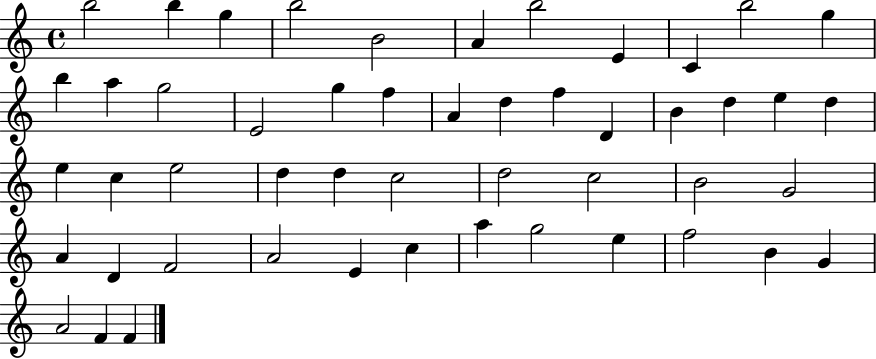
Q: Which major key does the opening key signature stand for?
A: C major